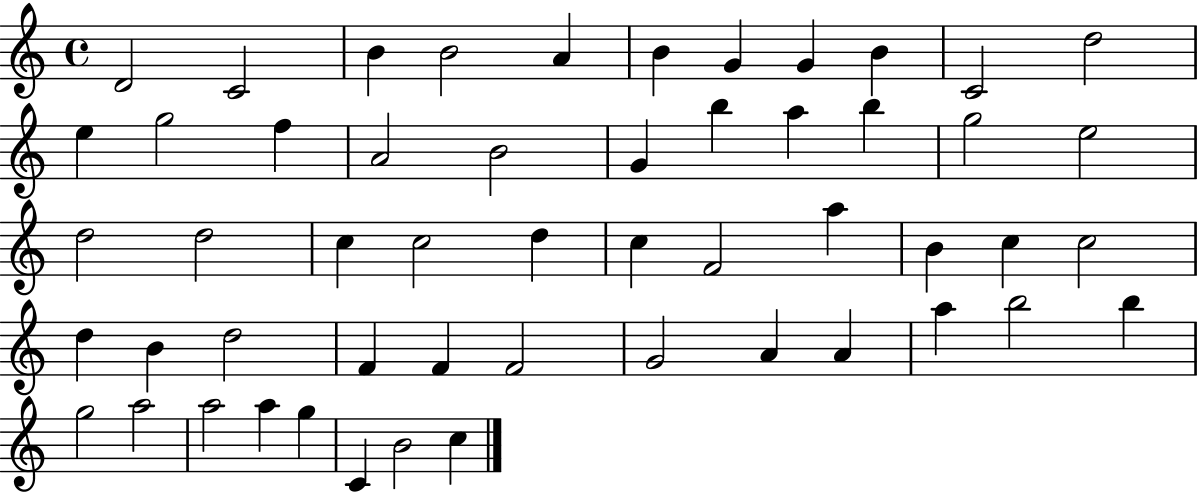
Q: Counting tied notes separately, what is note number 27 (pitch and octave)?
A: D5